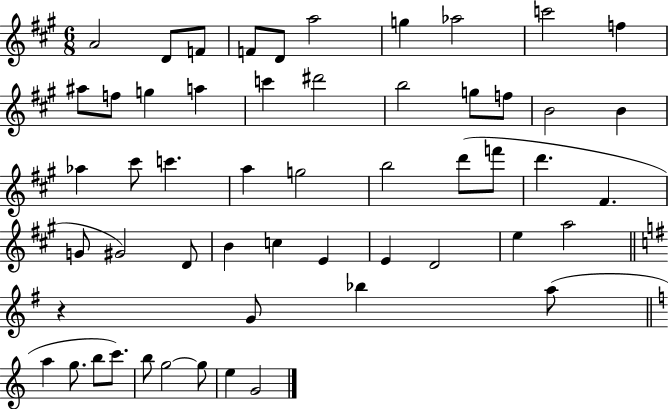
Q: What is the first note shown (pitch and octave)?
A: A4